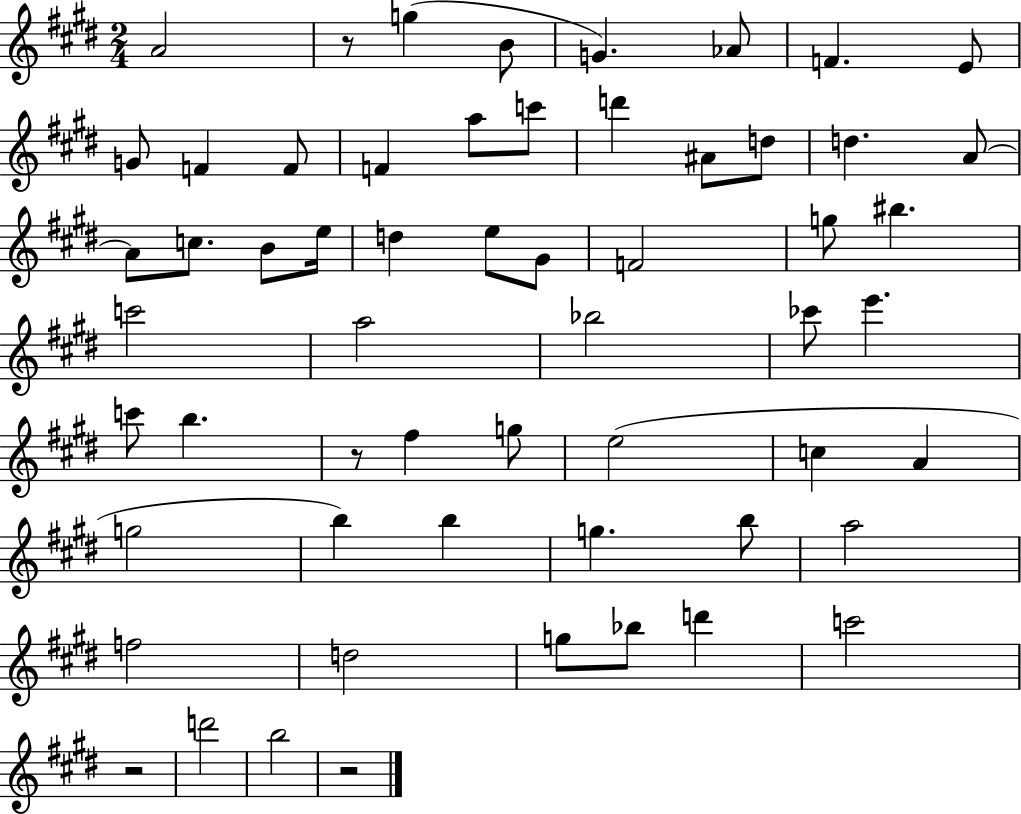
A4/h R/e G5/q B4/e G4/q. Ab4/e F4/q. E4/e G4/e F4/q F4/e F4/q A5/e C6/e D6/q A#4/e D5/e D5/q. A4/e A4/e C5/e. B4/e E5/s D5/q E5/e G#4/e F4/h G5/e B#5/q. C6/h A5/h Bb5/h Cb6/e E6/q. C6/e B5/q. R/e F#5/q G5/e E5/h C5/q A4/q G5/h B5/q B5/q G5/q. B5/e A5/h F5/h D5/h G5/e Bb5/e D6/q C6/h R/h D6/h B5/h R/h